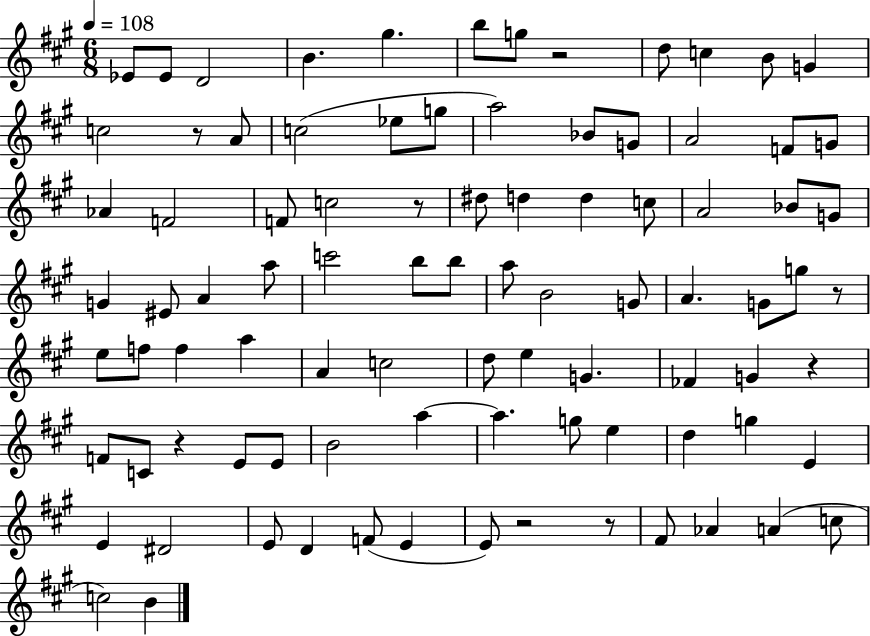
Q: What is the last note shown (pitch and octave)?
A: B4